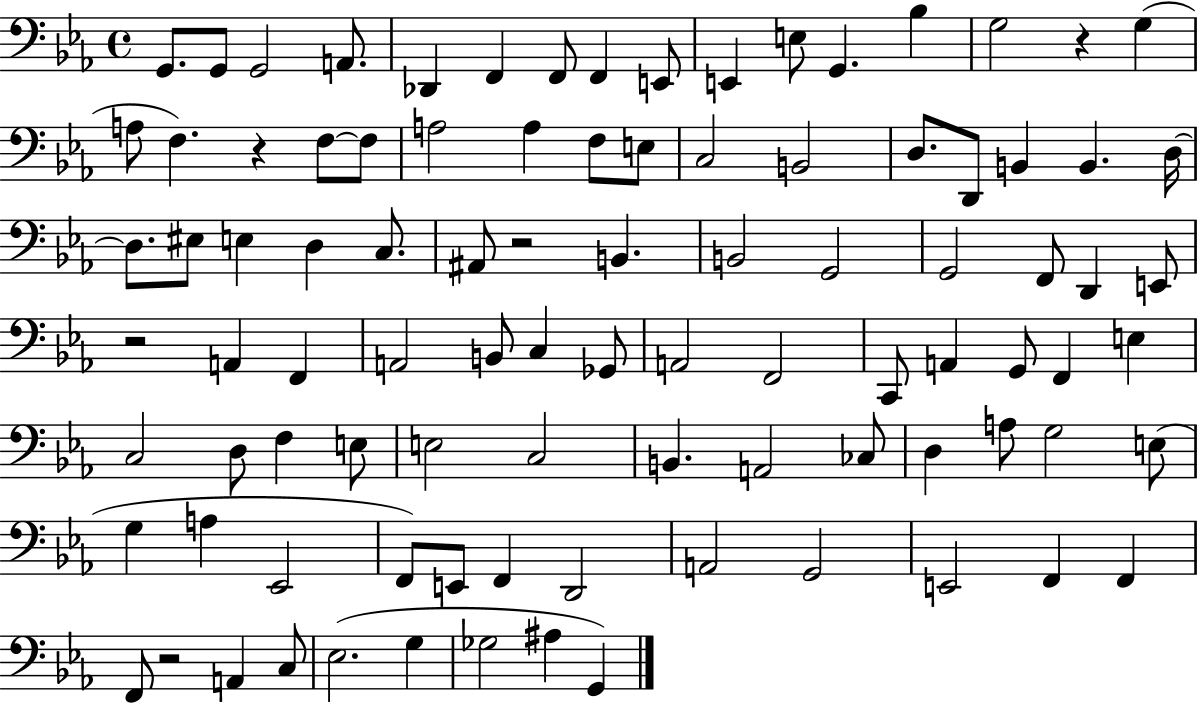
G2/e. G2/e G2/h A2/e. Db2/q F2/q F2/e F2/q E2/e E2/q E3/e G2/q. Bb3/q G3/h R/q G3/q A3/e F3/q. R/q F3/e F3/e A3/h A3/q F3/e E3/e C3/h B2/h D3/e. D2/e B2/q B2/q. D3/s D3/e. E#3/e E3/q D3/q C3/e. A#2/e R/h B2/q. B2/h G2/h G2/h F2/e D2/q E2/e R/h A2/q F2/q A2/h B2/e C3/q Gb2/e A2/h F2/h C2/e A2/q G2/e F2/q E3/q C3/h D3/e F3/q E3/e E3/h C3/h B2/q. A2/h Cb3/e D3/q A3/e G3/h E3/e G3/q A3/q Eb2/h F2/e E2/e F2/q D2/h A2/h G2/h E2/h F2/q F2/q F2/e R/h A2/q C3/e Eb3/h. G3/q Gb3/h A#3/q G2/q